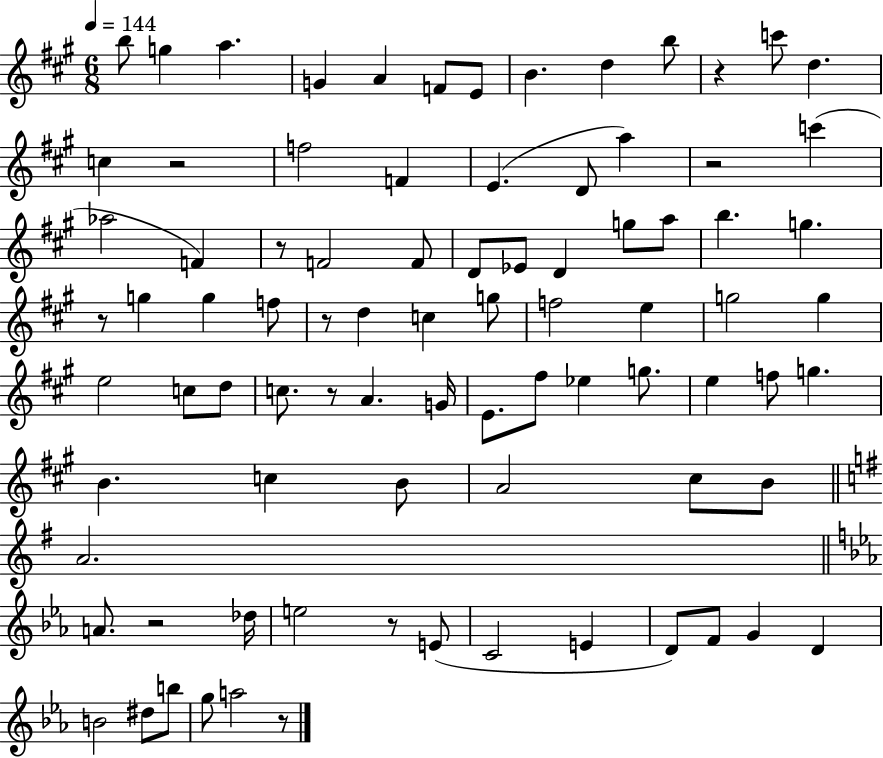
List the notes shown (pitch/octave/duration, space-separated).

B5/e G5/q A5/q. G4/q A4/q F4/e E4/e B4/q. D5/q B5/e R/q C6/e D5/q. C5/q R/h F5/h F4/q E4/q. D4/e A5/q R/h C6/q Ab5/h F4/q R/e F4/h F4/e D4/e Eb4/e D4/q G5/e A5/e B5/q. G5/q. R/e G5/q G5/q F5/e R/e D5/q C5/q G5/e F5/h E5/q G5/h G5/q E5/h C5/e D5/e C5/e. R/e A4/q. G4/s E4/e. F#5/e Eb5/q G5/e. E5/q F5/e G5/q. B4/q. C5/q B4/e A4/h C#5/e B4/e A4/h. A4/e. R/h Db5/s E5/h R/e E4/e C4/h E4/q D4/e F4/e G4/q D4/q B4/h D#5/e B5/e G5/e A5/h R/e